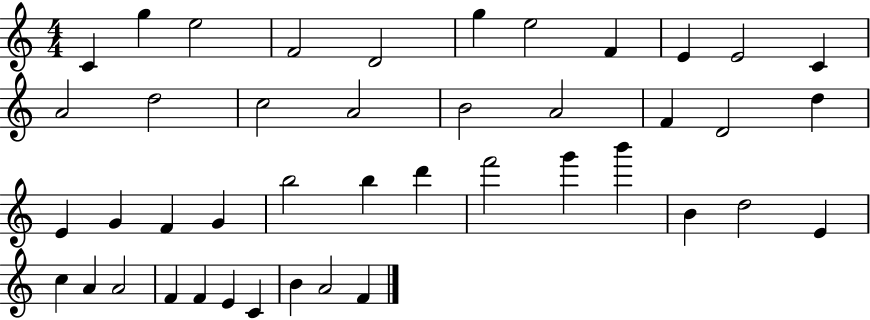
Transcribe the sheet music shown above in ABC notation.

X:1
T:
M:4/4
L:1/8
K:C
C2 g2 e4 | F4 D4 | g2 e4 F2 | E2 E4 C2 |
A4 d4 | c4 A4 | B4 A4 | F2 D4 d2 |
E2 G2 F2 G2 | b4 b2 d'2 | f'4 g'2 b'2 | B2 d4 E2 |
c2 A2 A4 | F2 F2 E2 C2 | B2 A4 F2 |]